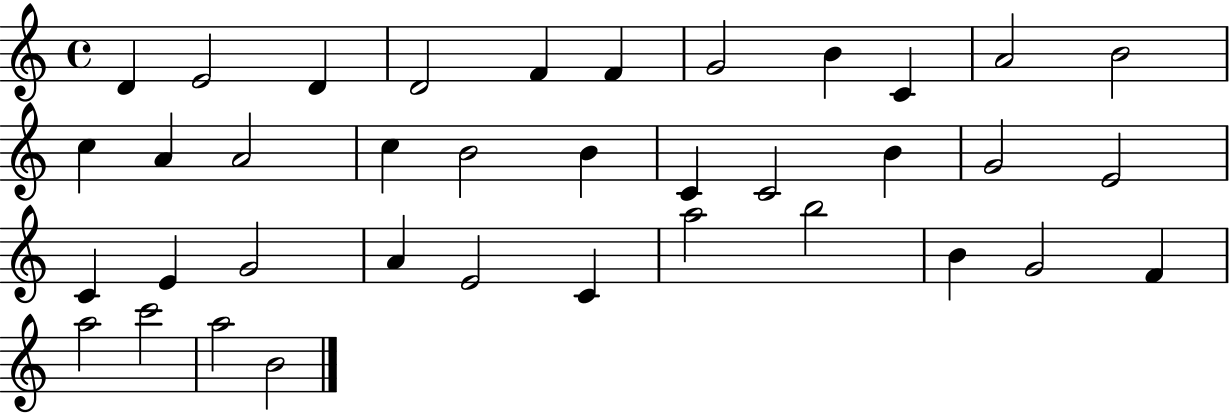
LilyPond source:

{
  \clef treble
  \time 4/4
  \defaultTimeSignature
  \key c \major
  d'4 e'2 d'4 | d'2 f'4 f'4 | g'2 b'4 c'4 | a'2 b'2 | \break c''4 a'4 a'2 | c''4 b'2 b'4 | c'4 c'2 b'4 | g'2 e'2 | \break c'4 e'4 g'2 | a'4 e'2 c'4 | a''2 b''2 | b'4 g'2 f'4 | \break a''2 c'''2 | a''2 b'2 | \bar "|."
}